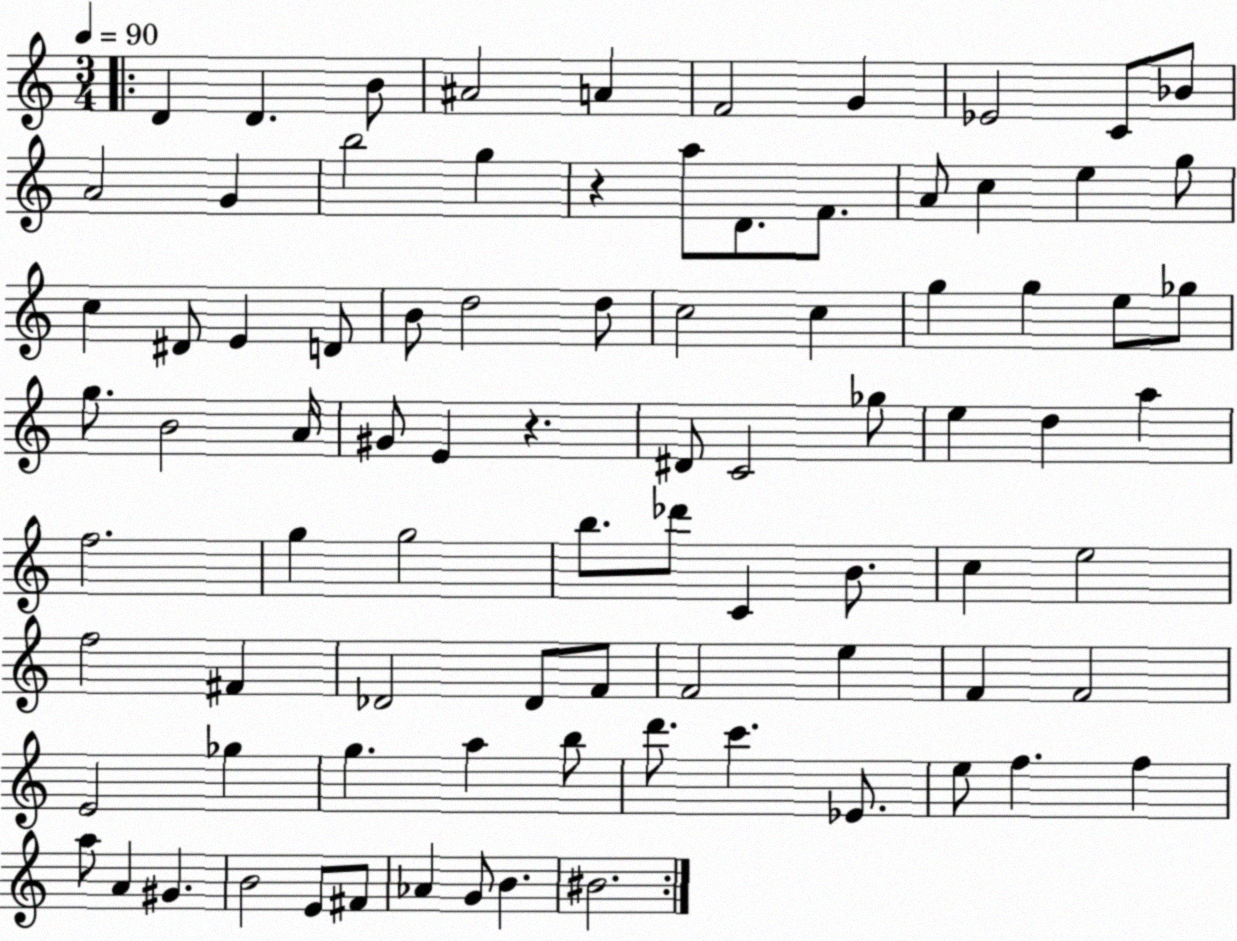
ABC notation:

X:1
T:
M:3/4
L:1/8
Q:1/4=90
K:C
|: D2 D3 B | ^A4 =A2 | F4 G2 | _E4 C _B |
A4 G2 | b4 g2 | z2 a D3/2 F3/2 | A c2 e2 g |
c2 ^D E2 =D | B d4 d | c4 c2 | g2 g2 e _g |
g3/2 B4 A/2 | ^G E2 z3 | ^D C4 _g | e2 d2 a2 |
f6 | g2 g4 | b3/2 _d' C2 B3/2 | c2 e4 |
f4 ^F2 | _D4 _D F | F4 e2 | F2 F4 |
E4 _g2 | g3 a2 b | d'3/2 c'3 _E3/2 | e f3 f2 |
a A2 ^G3 | B4 E ^F | _A2 G B3 | ^B6 :|